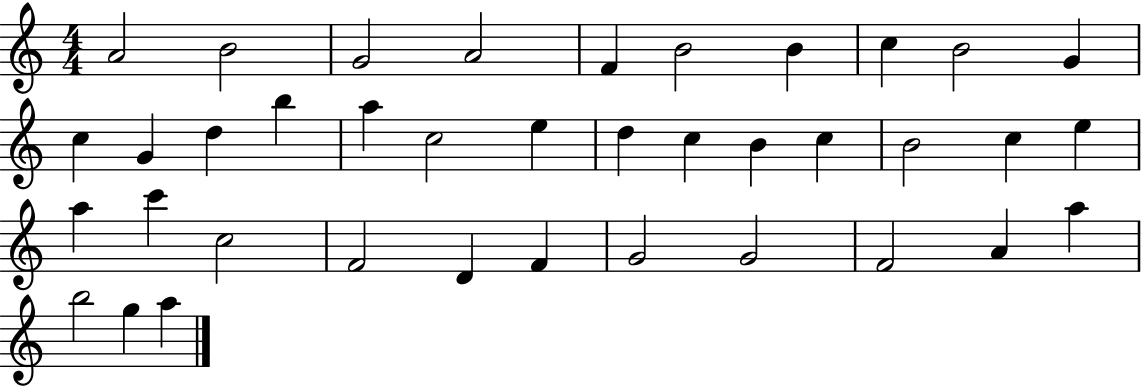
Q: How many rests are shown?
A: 0